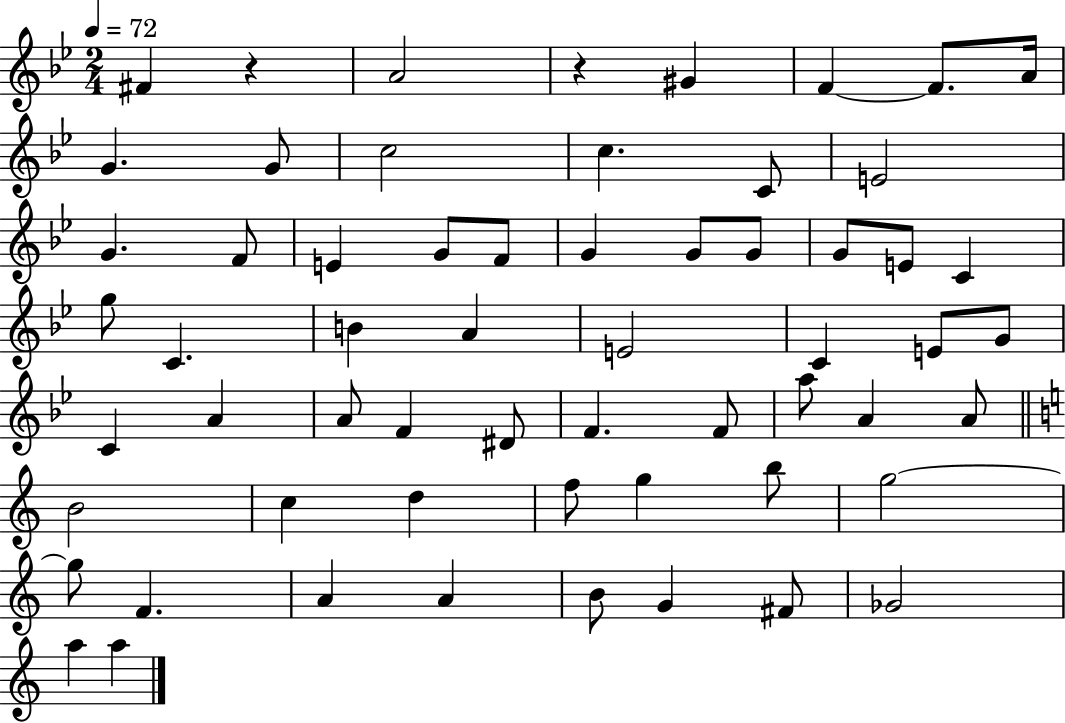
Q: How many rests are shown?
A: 2